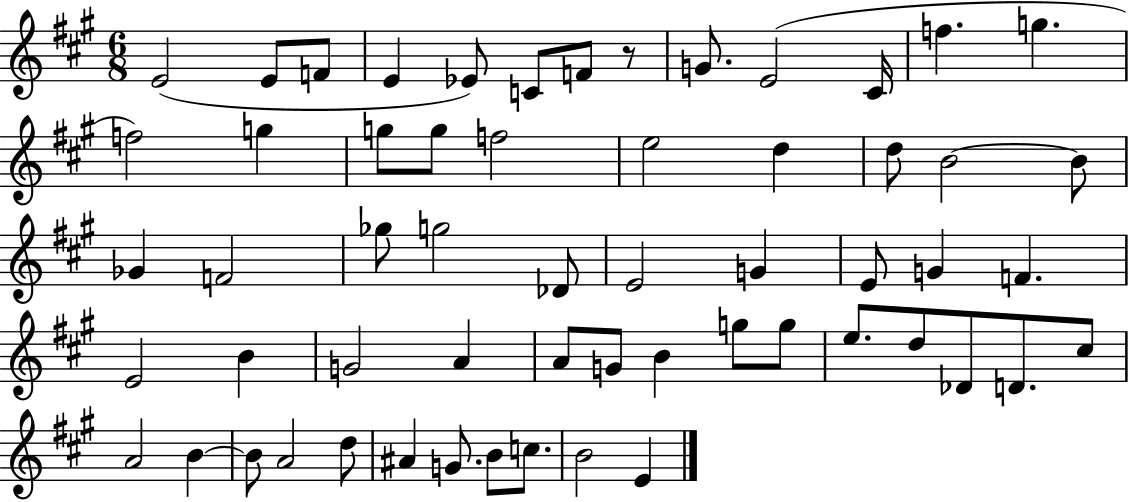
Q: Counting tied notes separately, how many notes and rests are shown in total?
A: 58